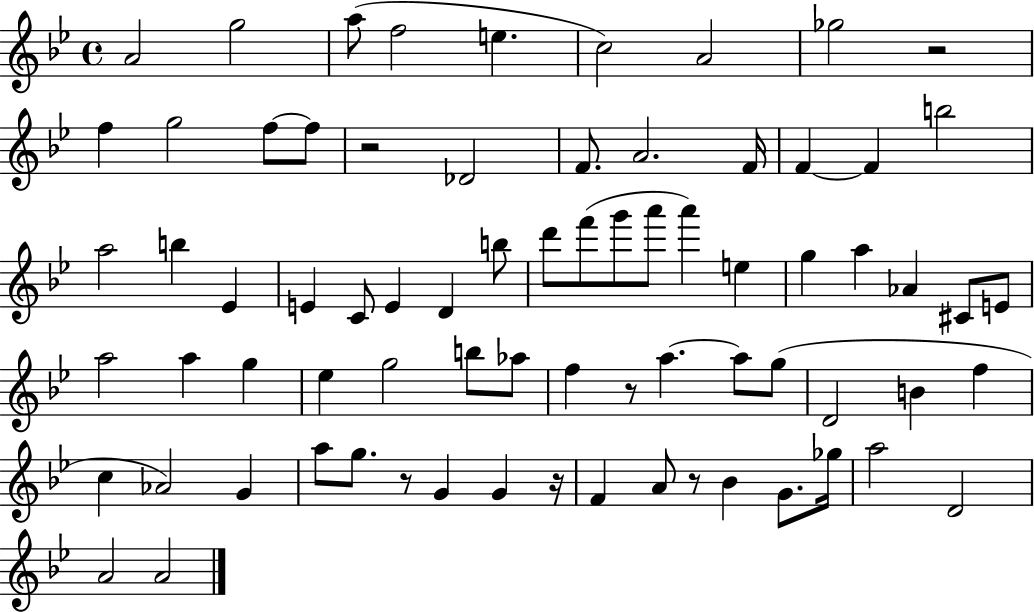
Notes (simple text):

A4/h G5/h A5/e F5/h E5/q. C5/h A4/h Gb5/h R/h F5/q G5/h F5/e F5/e R/h Db4/h F4/e. A4/h. F4/s F4/q F4/q B5/h A5/h B5/q Eb4/q E4/q C4/e E4/q D4/q B5/e D6/e F6/e G6/e A6/e A6/q E5/q G5/q A5/q Ab4/q C#4/e E4/e A5/h A5/q G5/q Eb5/q G5/h B5/e Ab5/e F5/q R/e A5/q. A5/e G5/e D4/h B4/q F5/q C5/q Ab4/h G4/q A5/e G5/e. R/e G4/q G4/q R/s F4/q A4/e R/e Bb4/q G4/e. Gb5/s A5/h D4/h A4/h A4/h